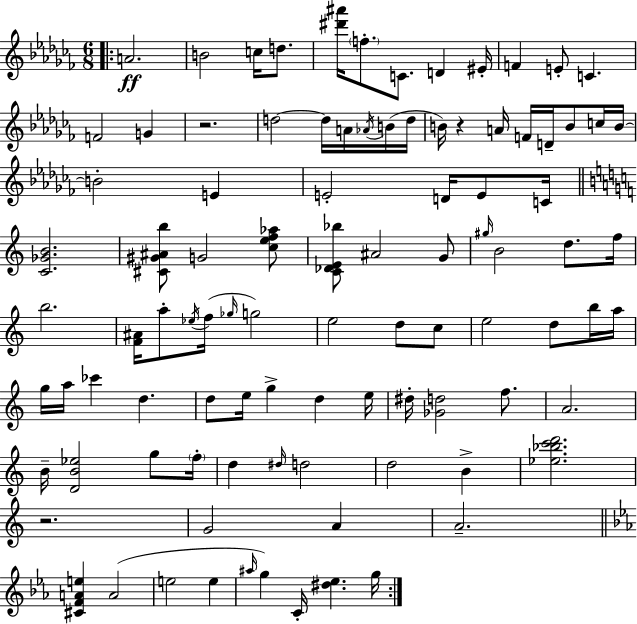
A4/h. B4/h C5/s D5/e. [D#6,A#6]/s F5/e. C4/e. D4/q E#4/s F4/q E4/e C4/q. F4/h G4/q R/h. D5/h D5/s A4/s {Ab4/s} B4/s D5/s B4/s R/q A4/s F4/s D4/s B4/e C5/s B4/s B4/h E4/q E4/h D4/s E4/e C4/s [C4,Gb4,B4]/h. [C#4,G#4,A#4,B5]/e G4/h [C5,E5,F5,Ab5]/e [C4,Db4,E4,Bb5]/e A#4/h G4/e {G#5/s} B4/h D5/e. F5/s B5/h. [F4,A#4]/s A5/e {Eb5/s} F5/s {Gb5/s} G5/h E5/h D5/e C5/e E5/h D5/e B5/s A5/s G5/s A5/s Cb6/q D5/q. D5/e E5/s G5/q D5/q E5/s D#5/s [Gb4,D5]/h F5/e. A4/h. B4/s [D4,B4,Eb5]/h G5/e F5/s D5/q {D#5/s} D5/h D5/h B4/q [Eb5,Bb5,C6,D6]/h. R/h. G4/h A4/q A4/h. [C#4,F4,A4,E5]/q A4/h E5/h E5/q {A#5/s} G5/q C4/s [D#5,Eb5]/q. G5/s